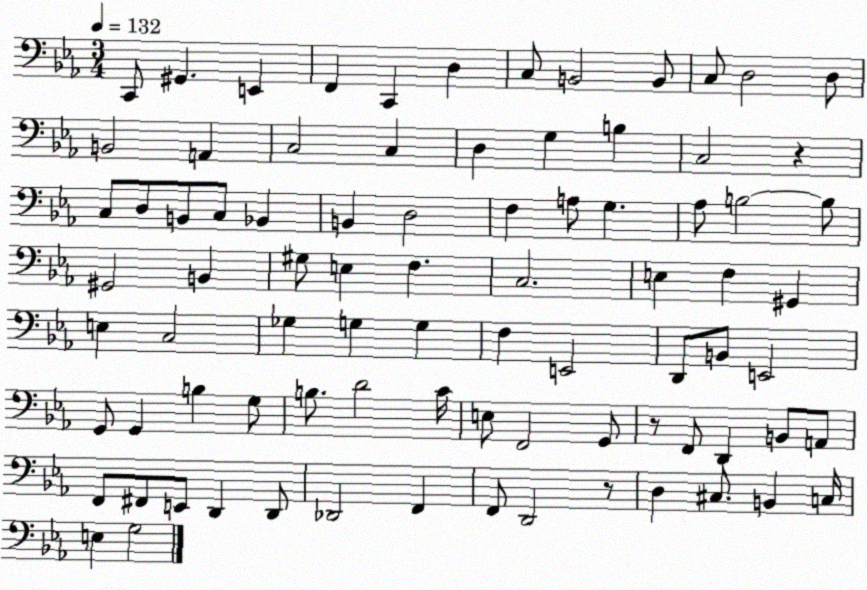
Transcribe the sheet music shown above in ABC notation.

X:1
T:
M:3/4
L:1/8
Q:1/4=132
K:Eb clef=bass
C,, ^G,,3 =E,,2 | F,,2 C,,2 D,2 | C, =B,,4 =B,, | C, D,4 D, |
=B,,4 =A,,2 | C,4 C,2 | D,2 G,2 =B,2 | C,4 z2 |
C, D, =B,, C, _B,,2 | =B,,2 D,4 | F,2 =A, G,3 | A, =B,4- =B, |
^G,,4 =B,,2 | ^G, =E,2 F,3 | C,6 | =E,2 F,2 ^G,,2 |
=E,2 C,4 | _G,2 =G,2 =G,2 | F,2 =E,,4 | D,, =B,, =E,,4 |
G,, G,,2 =B,2 G, | =B,3/2 D4 C/2 | =E, F,,4 G,, | z F,, D,,2 =B,, =A,, |
F,, ^F,, =E,, D,,2 D,, | _D,,4 F,,2 | F,, D,,4 z | D,2 ^C,3/2 =B,,2 =C,/2 |
=E,2 G,4 |]